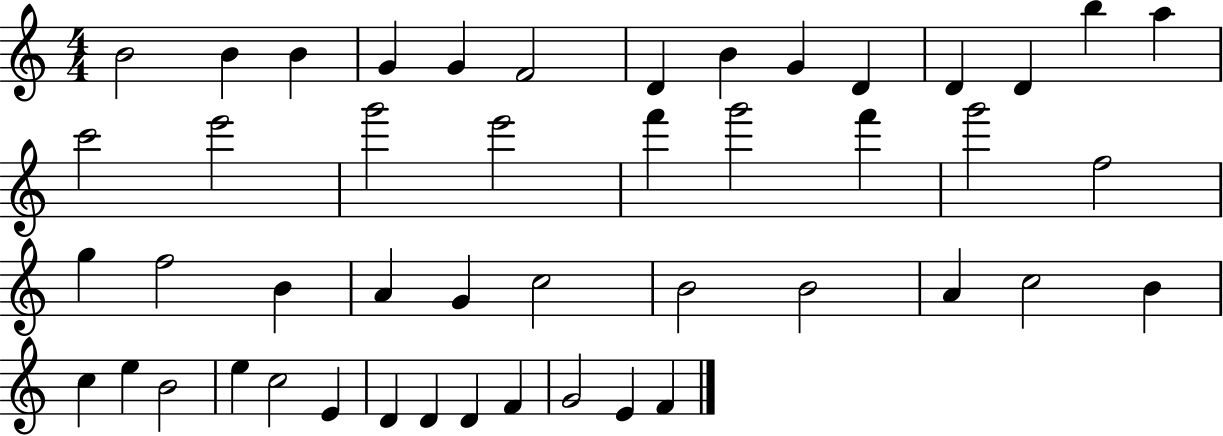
B4/h B4/q B4/q G4/q G4/q F4/h D4/q B4/q G4/q D4/q D4/q D4/q B5/q A5/q C6/h E6/h G6/h E6/h F6/q G6/h F6/q G6/h F5/h G5/q F5/h B4/q A4/q G4/q C5/h B4/h B4/h A4/q C5/h B4/q C5/q E5/q B4/h E5/q C5/h E4/q D4/q D4/q D4/q F4/q G4/h E4/q F4/q